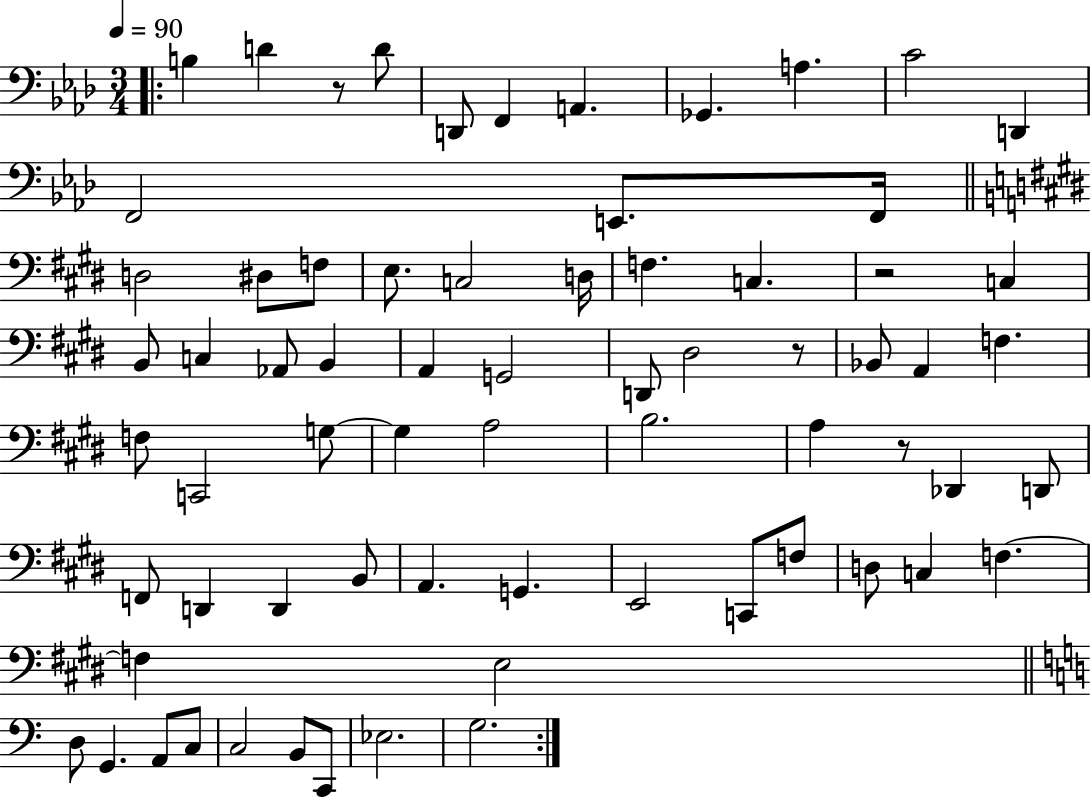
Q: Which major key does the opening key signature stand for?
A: Ab major